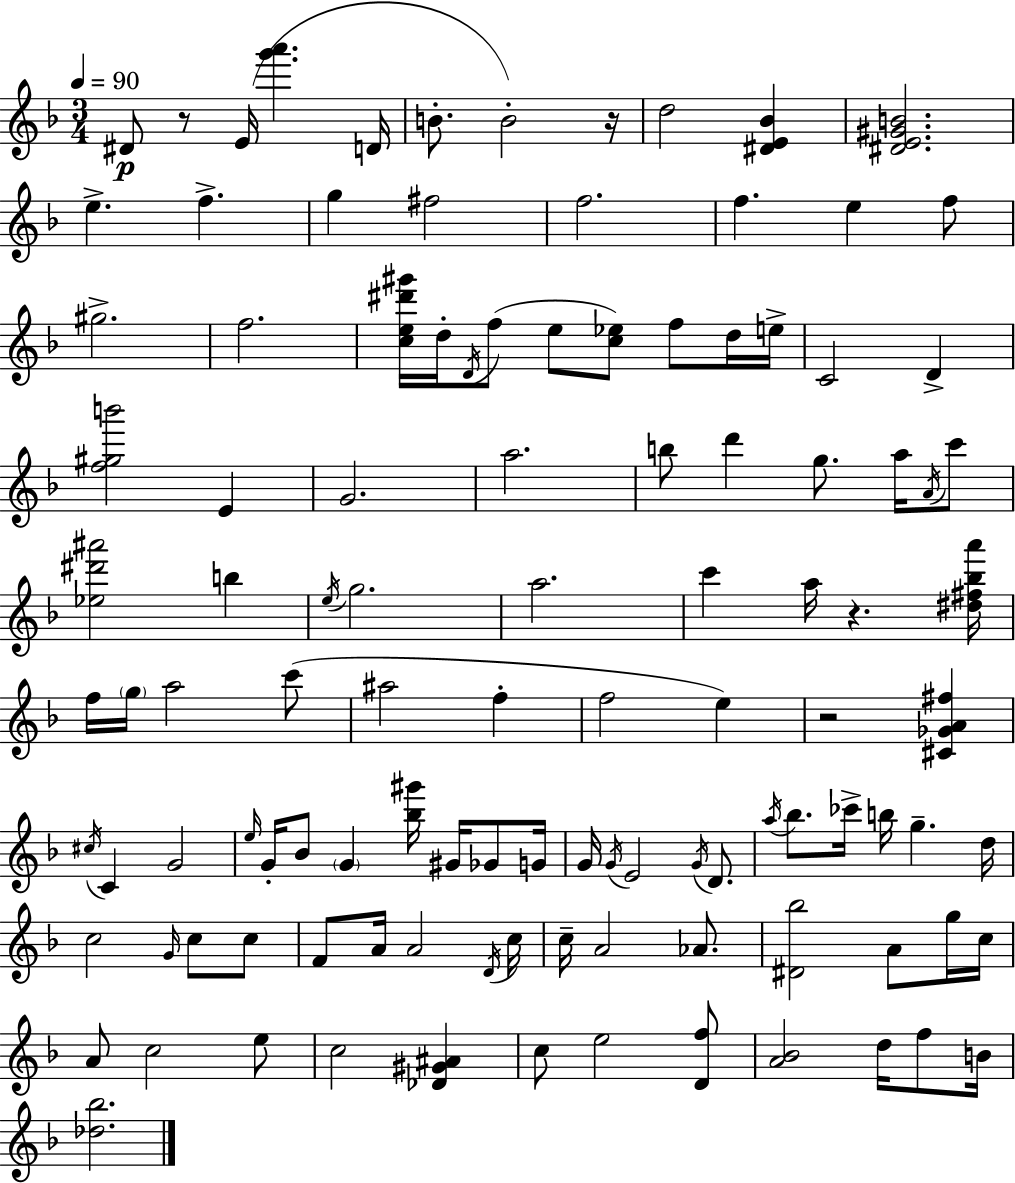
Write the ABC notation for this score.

X:1
T:
M:3/4
L:1/8
Q:1/4=90
K:Dm
!p!^D z (E/2 [g'a']3 =D/2 | .=B3/2 .=B4) z/2 | d4 [^DEB]2 | [^DE^G=B]6 |
!accent!e3 !accent!f3 | g2 ^f4 | f6 | f3 e2 f |
!accent!^g6 | f6 | [ce^d'^g']/2 .=d/2 {/=D/2} (f e [c_e]) f =d/2 !accent!=e/2 | C4 !accent!D2 |
[f^g=b']4 E2 | G6 | a6 | =b d'2 g3/2 a/2 {/A/2} c' |
[_e^d'^a']4 =b2 | {/e/2} g6 | a6 | c'2 a/2 z3 [^d^fba']/2 |
f/2 g/2 a4 (c' | ^a4 .f2 | f4 e2) | z4 [^C_GA^f]2 |
{/^c/2} =C2 G4 | {e/2} .G/2 B G2 [b^g']/2 ^G/2 _G =G/2 | G/2 {/G/2} E4 {/G/2} D3/2 | {/a/2} b3/2 !accent!_c'/2 =b/2 !tenuto!g3 d/2 |
c4 {G/2} c c | F A/2 A4 {/D/2} c/2 | !tenuto!c/2 A4 _A3/2 | [^Db]4 A g/2 c/2 |
A c4 e | c4 [_D^G^A]2 | c e4 [Df] | [AB]4 d/2 f =B/2 |
[_db]6 |]